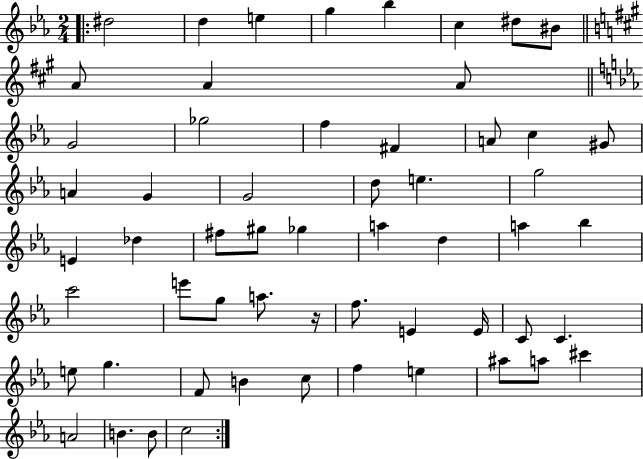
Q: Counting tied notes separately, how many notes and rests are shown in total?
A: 57